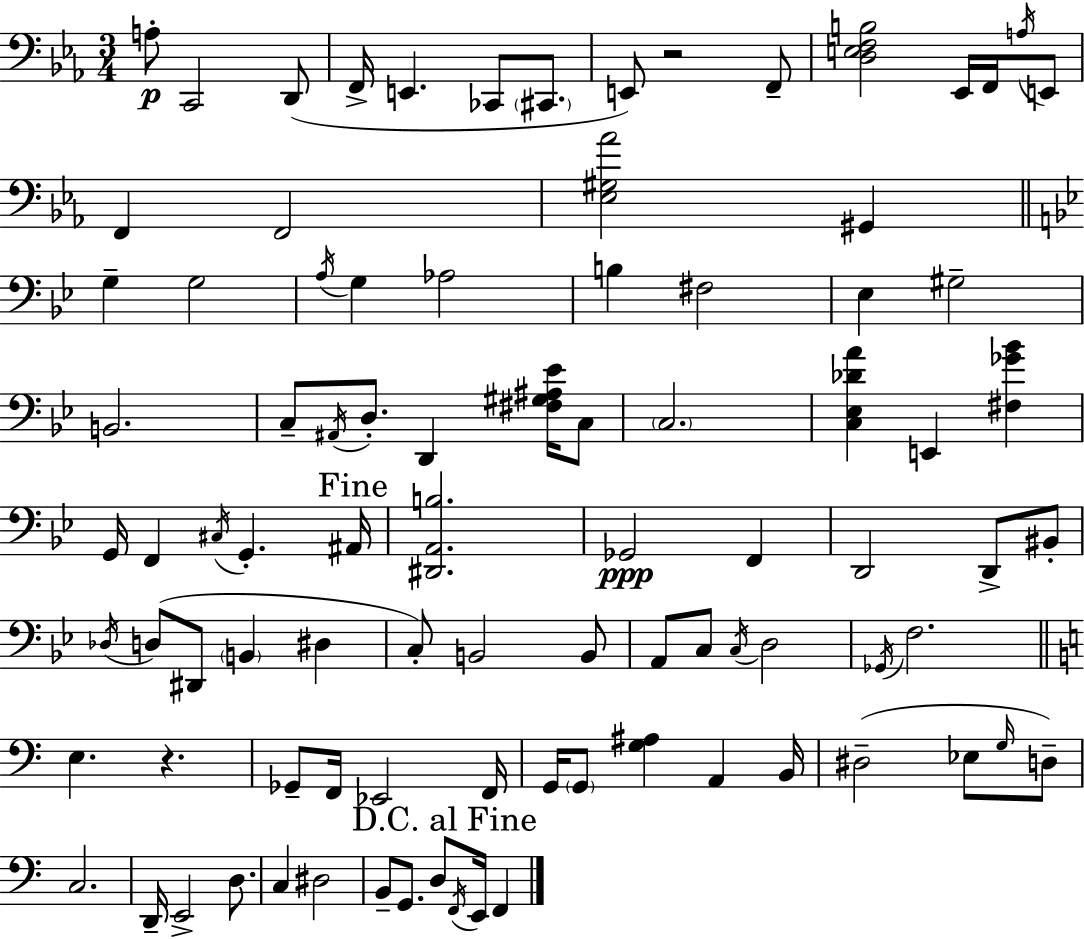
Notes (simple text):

A3/e C2/h D2/e F2/s E2/q. Cb2/e C#2/e. E2/e R/h F2/e [D3,E3,F3,B3]/h Eb2/s F2/s {A3/s} E2/e F2/q F2/h [Eb3,G#3,Ab4]/h G#2/q G3/q G3/h {A3/s} G3/q Ab3/h B3/q F#3/h Eb3/q G#3/h B2/h. C3/e {A#2/s} D3/e. D2/q [F#3,G#3,A#3,Eb4]/s C3/e C3/h. [C3,Eb3,Db4,A4]/q E2/q [F#3,Gb4,Bb4]/q G2/s F2/q {C#3/s} G2/q. A#2/s [D#2,A2,B3]/h. Gb2/h F2/q D2/h D2/e B#2/e {Db3/s} D3/e D#2/e B2/q D#3/q C3/e B2/h B2/e A2/e C3/e {C3/s} D3/h {Gb2/s} F3/h. E3/q. R/q. Gb2/e F2/s Eb2/h F2/s G2/s G2/e [G3,A#3]/q A2/q B2/s D#3/h Eb3/e {G3/s} D3/e C3/h. D2/s E2/h D3/e. C3/q D#3/h B2/e G2/e. D3/e {F2/s} E2/s F2/q